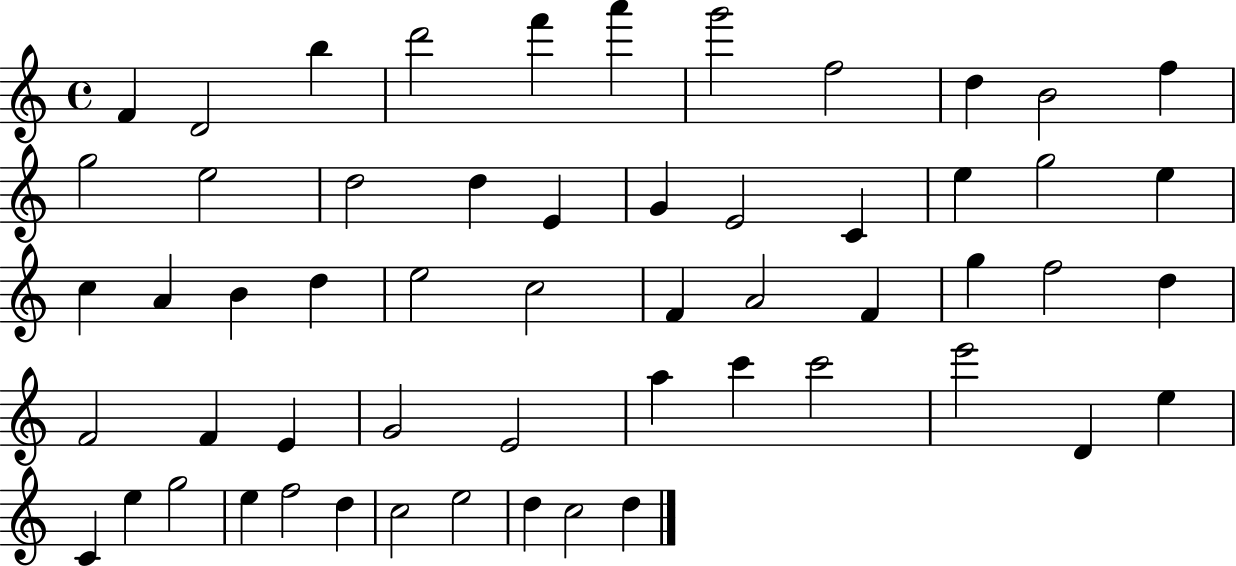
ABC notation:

X:1
T:
M:C
L:1/8
K:C
F2 D4 b2 | d'4 f'2 a'2 | g'4 f4 | d2 B4 f2 |
g4 e4 | d4 d2 E2 | G2 E4 C2 | e2 g4 e2 |
c2 A2 B2 d2 | e4 c4 | F2 A4 F2 | g2 f4 d2 |
F4 F2 E2 | G4 E4 | a2 c'2 c'4 | e'4 D2 e2 |
C2 e2 g4 | e2 f4 d2 | c4 e4 | d2 c4 d2 |]